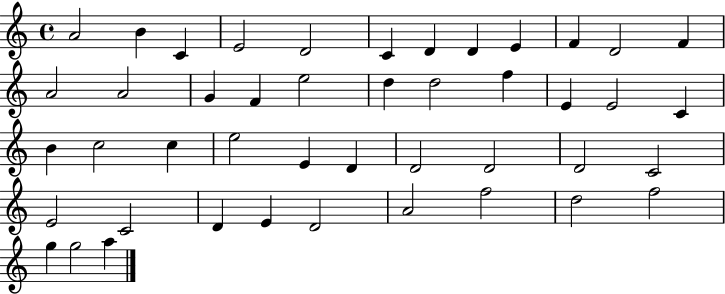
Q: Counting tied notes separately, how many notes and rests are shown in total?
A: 45